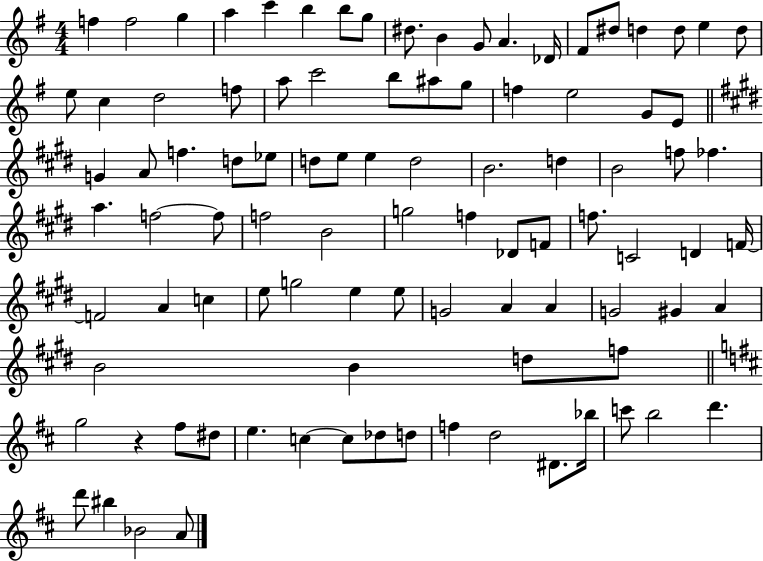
{
  \clef treble
  \numericTimeSignature
  \time 4/4
  \key g \major
  f''4 f''2 g''4 | a''4 c'''4 b''4 b''8 g''8 | dis''8. b'4 g'8 a'4. des'16 | fis'8 dis''8 d''4 d''8 e''4 d''8 | \break e''8 c''4 d''2 f''8 | a''8 c'''2 b''8 ais''8 g''8 | f''4 e''2 g'8 e'8 | \bar "||" \break \key e \major g'4 a'8 f''4. d''8 ees''8 | d''8 e''8 e''4 d''2 | b'2. d''4 | b'2 f''8 fes''4. | \break a''4. f''2~ f''8 | f''2 b'2 | g''2 f''4 des'8 f'8 | f''8. c'2 d'4 f'16~ | \break f'2 a'4 c''4 | e''8 g''2 e''4 e''8 | g'2 a'4 a'4 | g'2 gis'4 a'4 | \break b'2 b'4 d''8 f''8 | \bar "||" \break \key d \major g''2 r4 fis''8 dis''8 | e''4. c''4~ c''8 des''8 d''8 | f''4 d''2 dis'8. bes''16 | c'''8 b''2 d'''4. | \break d'''8 bis''4 bes'2 a'8 | \bar "|."
}